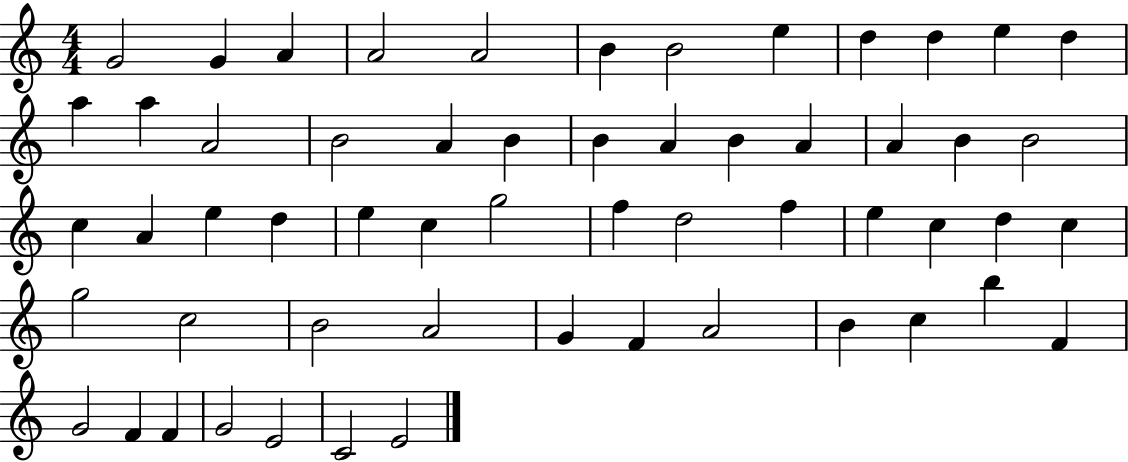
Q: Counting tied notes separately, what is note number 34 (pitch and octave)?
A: D5